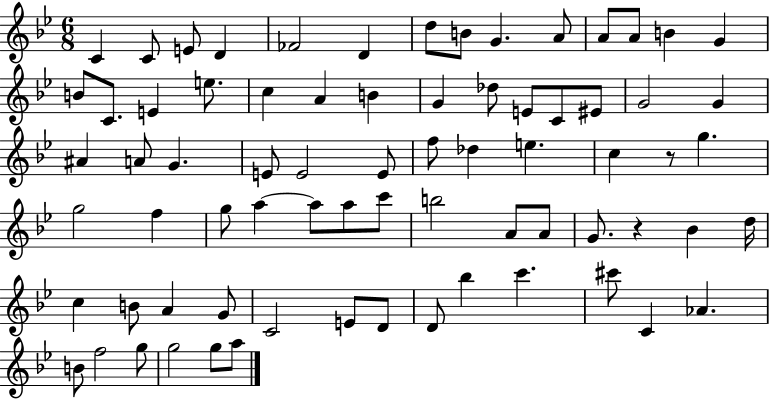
C4/q C4/e E4/e D4/q Fb4/h D4/q D5/e B4/e G4/q. A4/e A4/e A4/e B4/q G4/q B4/e C4/e. E4/q E5/e. C5/q A4/q B4/q G4/q Db5/e E4/e C4/e E#4/e G4/h G4/q A#4/q A4/e G4/q. E4/e E4/h E4/e F5/e Db5/q E5/q. C5/q R/e G5/q. G5/h F5/q G5/e A5/q A5/e A5/e C6/e B5/h A4/e A4/e G4/e. R/q Bb4/q D5/s C5/q B4/e A4/q G4/e C4/h E4/e D4/e D4/e Bb5/q C6/q. C#6/e C4/q Ab4/q. B4/e F5/h G5/e G5/h G5/e A5/e